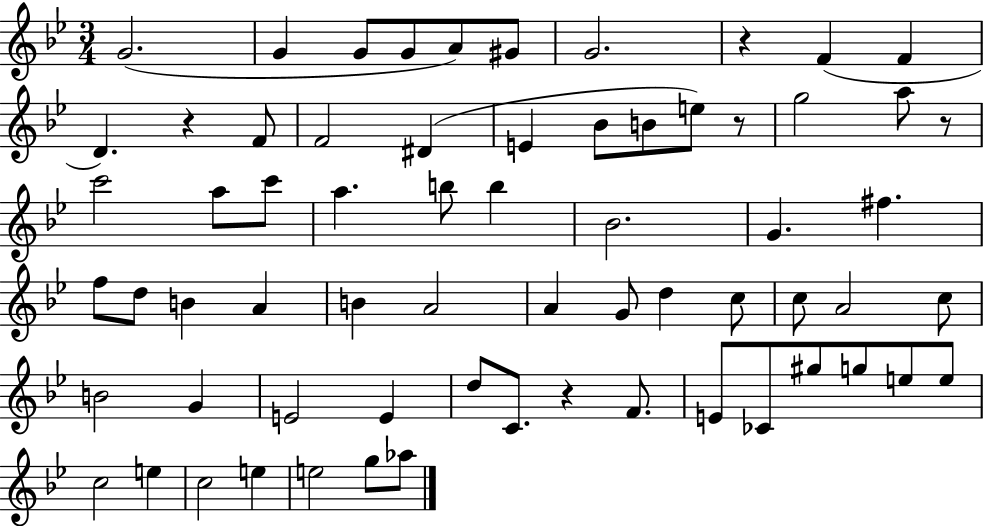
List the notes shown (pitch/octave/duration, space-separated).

G4/h. G4/q G4/e G4/e A4/e G#4/e G4/h. R/q F4/q F4/q D4/q. R/q F4/e F4/h D#4/q E4/q Bb4/e B4/e E5/e R/e G5/h A5/e R/e C6/h A5/e C6/e A5/q. B5/e B5/q Bb4/h. G4/q. F#5/q. F5/e D5/e B4/q A4/q B4/q A4/h A4/q G4/e D5/q C5/e C5/e A4/h C5/e B4/h G4/q E4/h E4/q D5/e C4/e. R/q F4/e. E4/e Cb4/e G#5/e G5/e E5/e E5/e C5/h E5/q C5/h E5/q E5/h G5/e Ab5/e